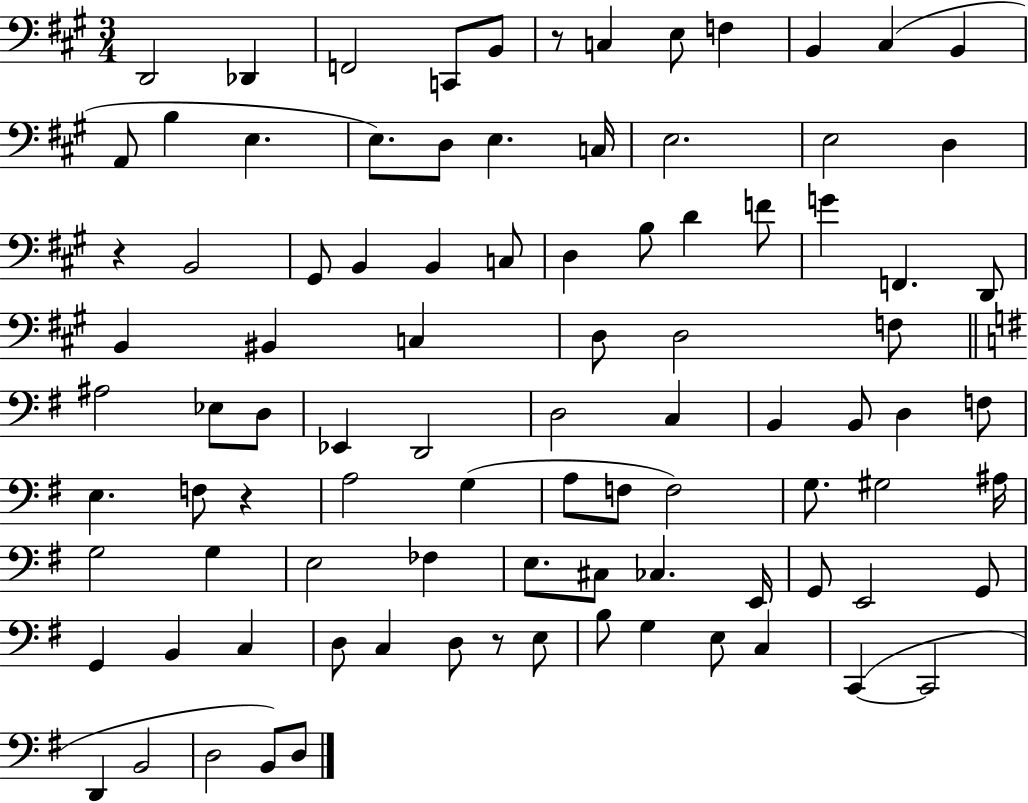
X:1
T:
M:3/4
L:1/8
K:A clef=bass
D,,4 _D,,2 | =F,,4 =C,, B,, | z =C,2 E, =F,2 | B,,2 (C,2 B,,2 |
A,, B,2 E,3 | E,3/2) D, E,3 =C,/2 | E,6 | E,4 D,2 |
z2 B,,4 | G,, B,,2 B,,2 =C, | D,2 B, D2 =F | =G2 =F,,3 D,, |
B,,2 ^B,,2 =C,2 | D, D,4 =F, ||
K:G clef=bass
^A,4 _E, D, | _E,,2 D,,4 | D,4 C,2 | B,,2 B,, D,2 =F, |
E,3 =F, z2 | A,4 (G,2 | A, =F, =F,4) | G,3/2 ^G,4 ^A,/2 |
G,4 G,2 | E,4 _F,2 | E,3/2 ^C, _C,3 E,,/2 | G,, E,,4 G,, |
G,,2 B,,2 C,2 | D, C,2 D, z E, | B, G,2 E, C,2 | (C,,2- C,,4 |
D,,2 B,,4 | D,4 B,,) D, |]